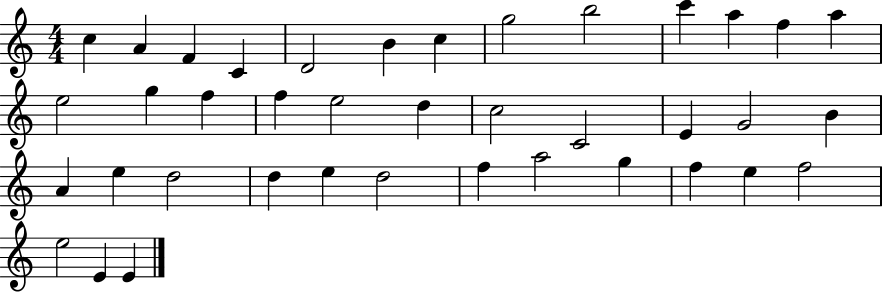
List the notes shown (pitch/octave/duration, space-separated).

C5/q A4/q F4/q C4/q D4/h B4/q C5/q G5/h B5/h C6/q A5/q F5/q A5/q E5/h G5/q F5/q F5/q E5/h D5/q C5/h C4/h E4/q G4/h B4/q A4/q E5/q D5/h D5/q E5/q D5/h F5/q A5/h G5/q F5/q E5/q F5/h E5/h E4/q E4/q